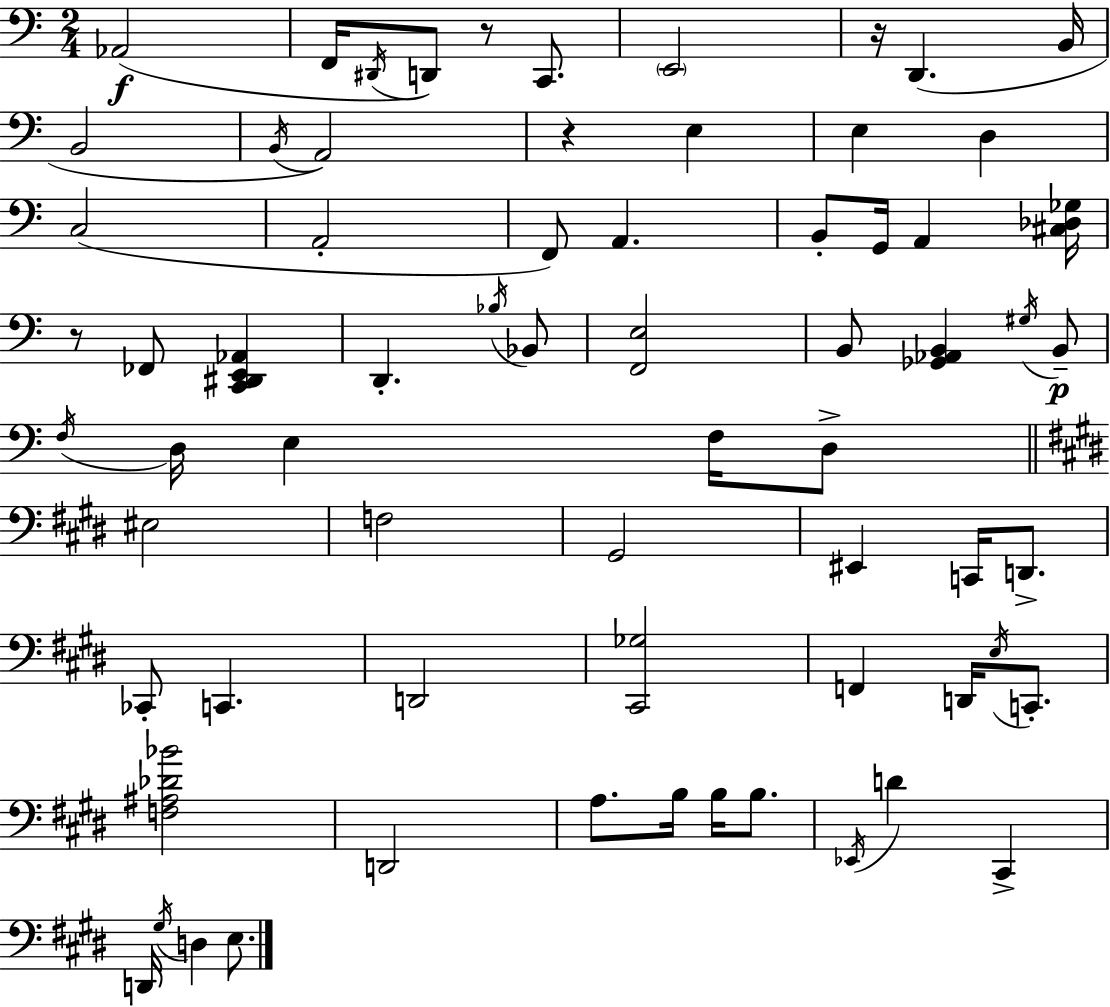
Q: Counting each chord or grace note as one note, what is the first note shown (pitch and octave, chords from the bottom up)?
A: Ab2